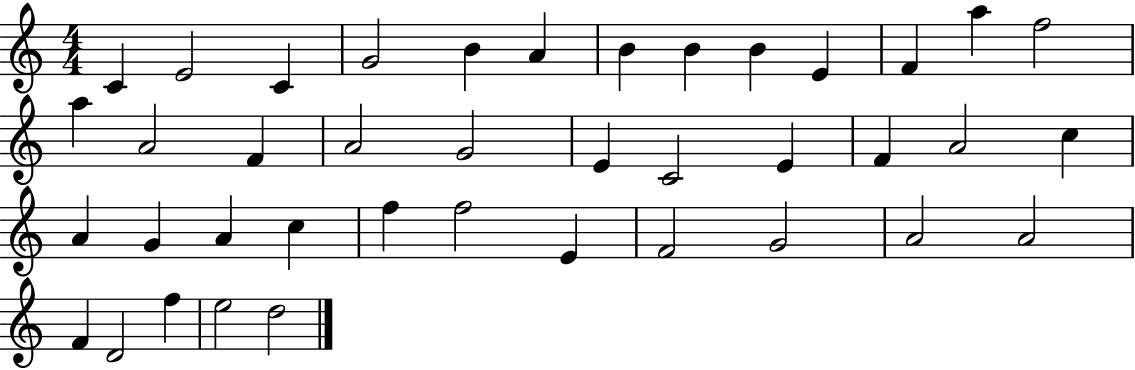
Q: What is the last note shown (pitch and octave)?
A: D5